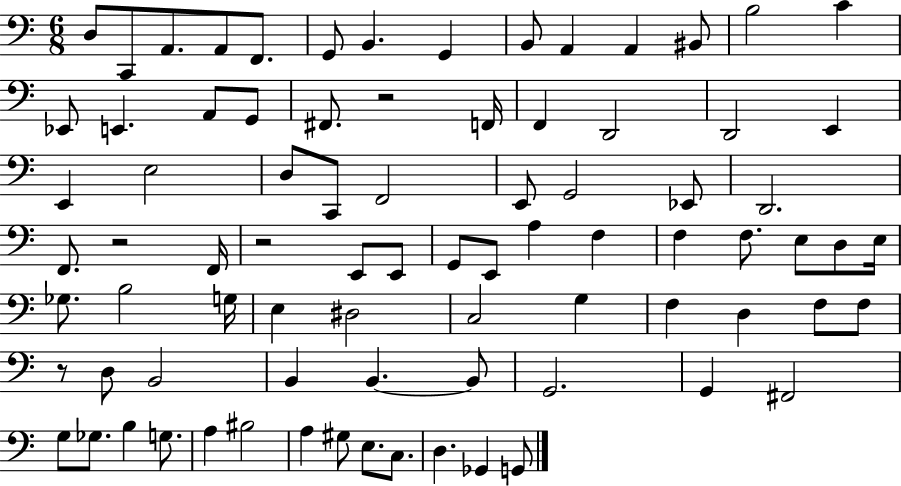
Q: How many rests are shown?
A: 4